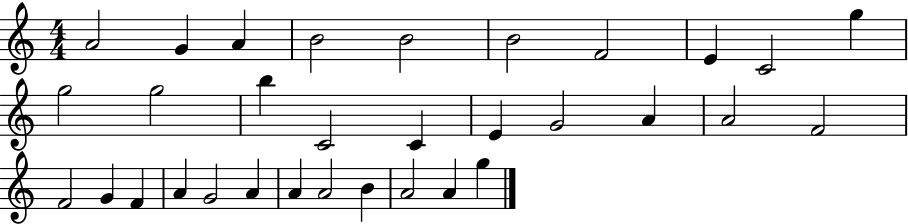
{
  \clef treble
  \numericTimeSignature
  \time 4/4
  \key c \major
  a'2 g'4 a'4 | b'2 b'2 | b'2 f'2 | e'4 c'2 g''4 | \break g''2 g''2 | b''4 c'2 c'4 | e'4 g'2 a'4 | a'2 f'2 | \break f'2 g'4 f'4 | a'4 g'2 a'4 | a'4 a'2 b'4 | a'2 a'4 g''4 | \break \bar "|."
}